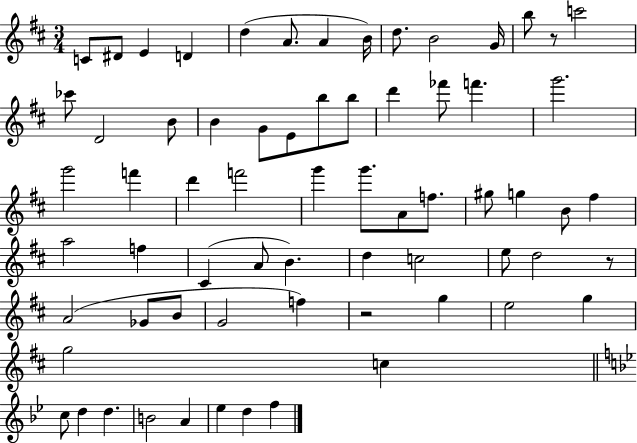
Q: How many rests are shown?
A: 3